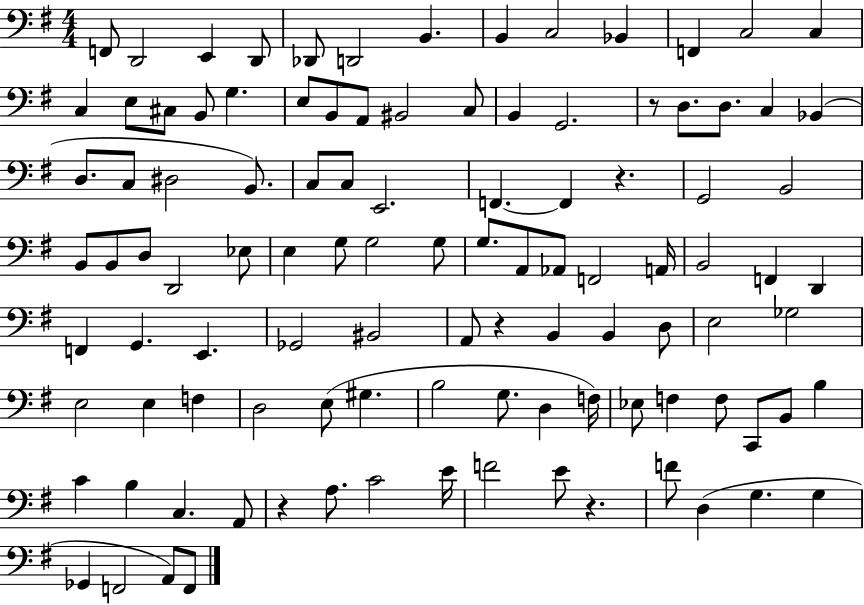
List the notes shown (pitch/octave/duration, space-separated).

F2/e D2/h E2/q D2/e Db2/e D2/h B2/q. B2/q C3/h Bb2/q F2/q C3/h C3/q C3/q E3/e C#3/e B2/e G3/q. E3/e B2/e A2/e B#2/h C3/e B2/q G2/h. R/e D3/e. D3/e. C3/q Bb2/q D3/e. C3/e D#3/h B2/e. C3/e C3/e E2/h. F2/q. F2/q R/q. G2/h B2/h B2/e B2/e D3/e D2/h Eb3/e E3/q G3/e G3/h G3/e G3/e. A2/e Ab2/e F2/h A2/s B2/h F2/q D2/q F2/q G2/q. E2/q. Gb2/h B#2/h A2/e R/q B2/q B2/q D3/e E3/h Gb3/h E3/h E3/q F3/q D3/h E3/e G#3/q. B3/h G3/e. D3/q F3/s Eb3/e F3/q F3/e C2/e B2/e B3/q C4/q B3/q C3/q. A2/e R/q A3/e. C4/h E4/s F4/h E4/e R/q. F4/e D3/q G3/q. G3/q Gb2/q F2/h A2/e F2/e